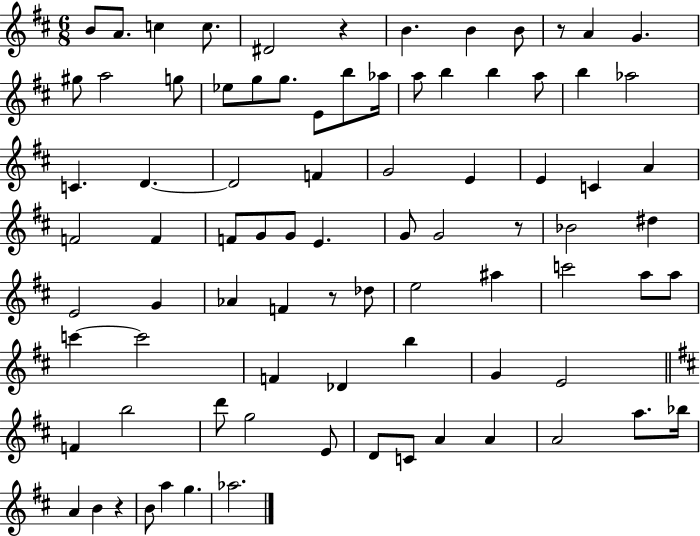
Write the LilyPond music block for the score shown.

{
  \clef treble
  \numericTimeSignature
  \time 6/8
  \key d \major
  b'8 a'8. c''4 c''8. | dis'2 r4 | b'4. b'4 b'8 | r8 a'4 g'4. | \break gis''8 a''2 g''8 | ees''8 g''8 g''8. e'8 b''8 aes''16 | a''8 b''4 b''4 a''8 | b''4 aes''2 | \break c'4. d'4.~ | d'2 f'4 | g'2 e'4 | e'4 c'4 a'4 | \break f'2 f'4 | f'8 g'8 g'8 e'4. | g'8 g'2 r8 | bes'2 dis''4 | \break e'2 g'4 | aes'4 f'4 r8 des''8 | e''2 ais''4 | c'''2 a''8 a''8 | \break c'''4~ c'''2 | f'4 des'4 b''4 | g'4 e'2 | \bar "||" \break \key d \major f'4 b''2 | d'''8 g''2 e'8 | d'8 c'8 a'4 a'4 | a'2 a''8. bes''16 | \break a'4 b'4 r4 | b'8 a''4 g''4. | aes''2. | \bar "|."
}